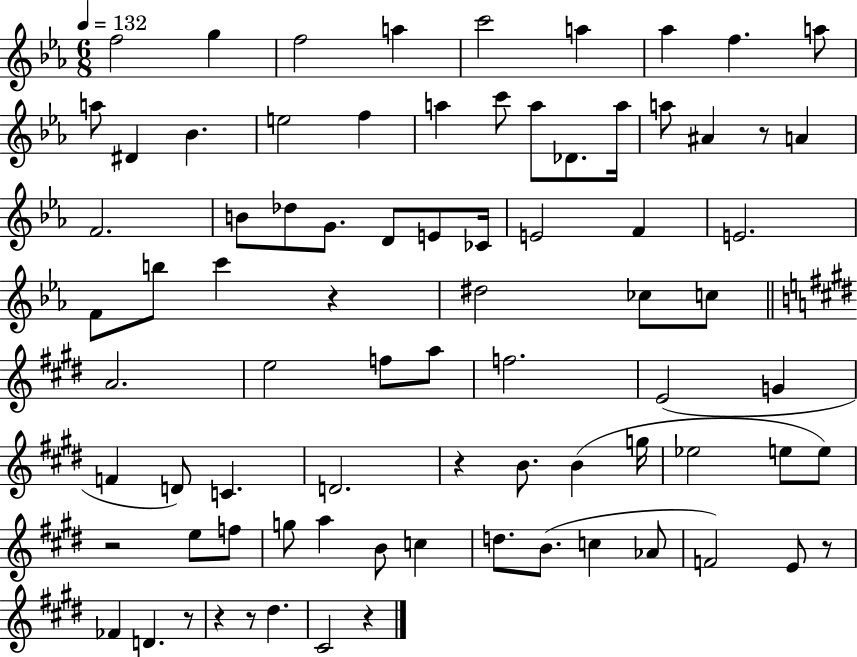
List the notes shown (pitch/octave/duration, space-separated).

F5/h G5/q F5/h A5/q C6/h A5/q Ab5/q F5/q. A5/e A5/e D#4/q Bb4/q. E5/h F5/q A5/q C6/e A5/e Db4/e. A5/s A5/e A#4/q R/e A4/q F4/h. B4/e Db5/e G4/e. D4/e E4/e Cb4/s E4/h F4/q E4/h. F4/e B5/e C6/q R/q D#5/h Cb5/e C5/e A4/h. E5/h F5/e A5/e F5/h. E4/h G4/q F4/q D4/e C4/q. D4/h. R/q B4/e. B4/q G5/s Eb5/h E5/e E5/e R/h E5/e F5/e G5/e A5/q B4/e C5/q D5/e. B4/e. C5/q Ab4/e F4/h E4/e R/e Fb4/q D4/q. R/e R/q R/e D#5/q. C#4/h R/q